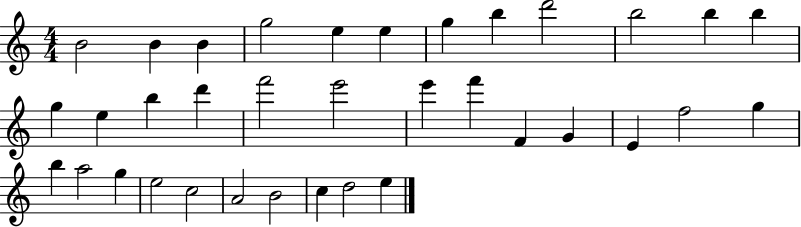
X:1
T:
M:4/4
L:1/8
K:C
B4 B2 B2 | g4 e2 e2 | g2 b2 d'4 | b4 b2 b2 |
g2 e2 b2 d'2 | f'4 e'4 | e'2 f'2 F2 G2 | E2 f4 g2 |
b2 a4 g2 | e4 c4 | A4 B4 | c2 d4 e2 |]